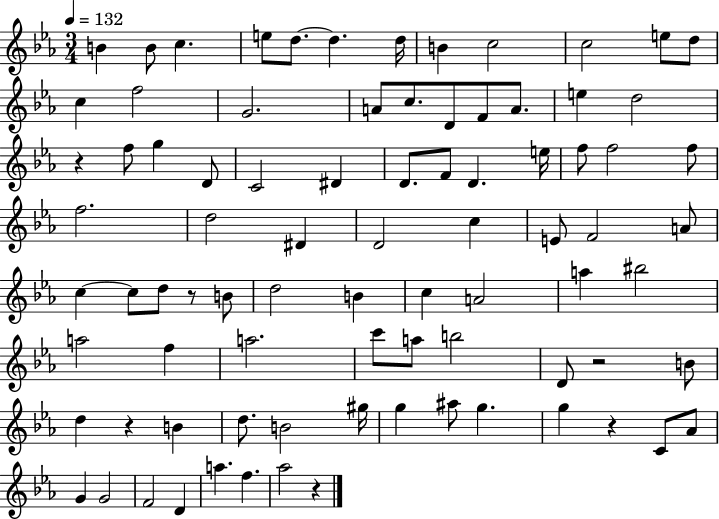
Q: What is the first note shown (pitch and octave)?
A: B4